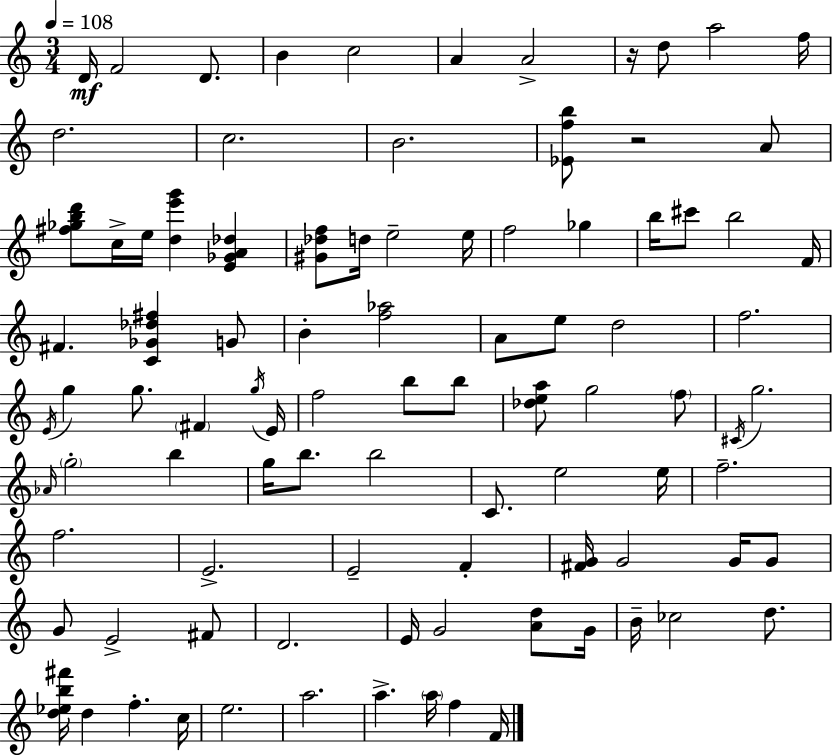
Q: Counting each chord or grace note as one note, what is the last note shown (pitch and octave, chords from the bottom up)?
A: F4